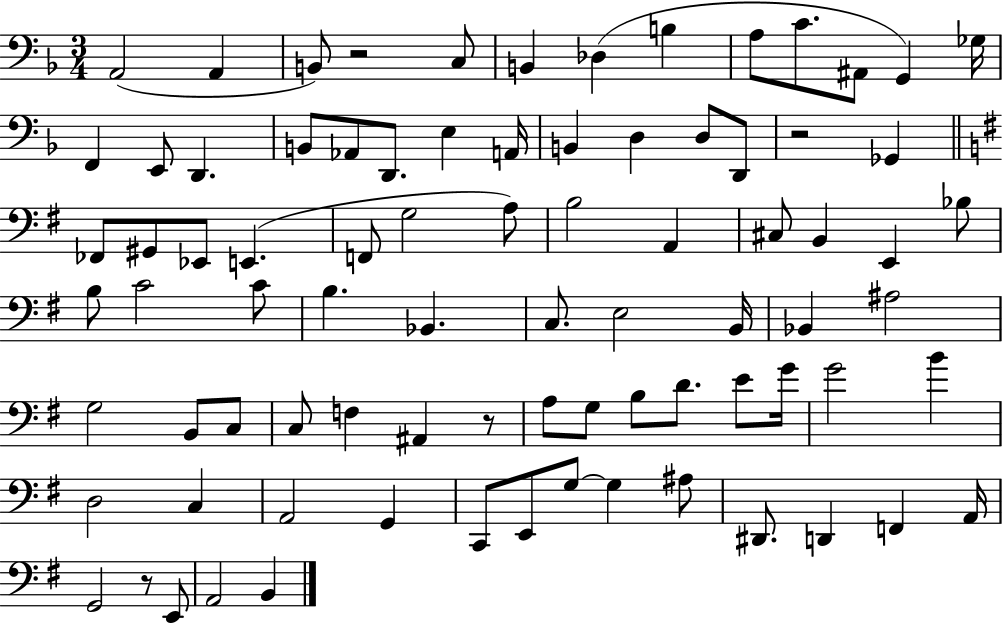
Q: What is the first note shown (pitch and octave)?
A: A2